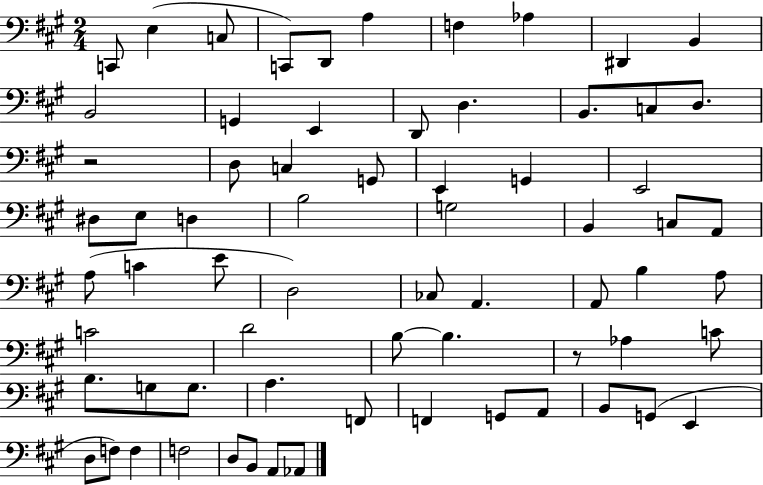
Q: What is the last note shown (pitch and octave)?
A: Ab2